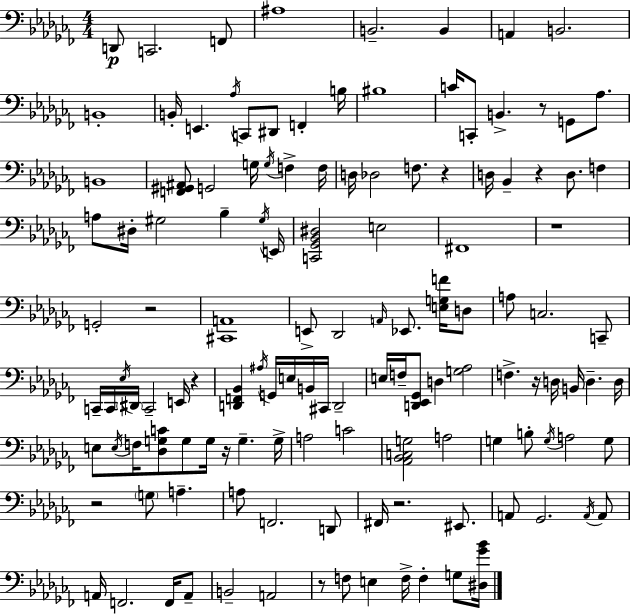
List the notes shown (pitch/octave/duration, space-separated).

D2/e C2/h. F2/e A#3/w B2/h. B2/q A2/q B2/h. B2/w B2/s E2/q. {Ab3/s} C2/e D#2/e F2/q B3/s B#3/w C4/s C2/e B2/q. R/e G2/e Ab3/e. B2/w [F2,G#2,A#2]/e G2/h G3/s {G3/s} F3/q F3/s D3/s Db3/h F3/e. R/q D3/s Bb2/q R/q D3/e. F3/q A3/e D#3/s G#3/h Bb3/q {G#3/s} E2/s [C2,Gb2,Bb2,D#3]/h E3/h F#2/w R/w G2/h R/h [C#2,A2]/w E2/e Db2/h {A2/s} Eb2/e. [E3,G3,F4]/s D3/e A3/e C3/h. C2/e C2/s C2/s {Eb3/s} D#2/s C2/h E2/s R/q [D2,F2,Bb2]/q {A#3/s} G2/s E3/s B2/s C#2/s D2/h E3/s F3/s [D2,Eb2,Gb2]/e D3/q [G3,Ab3]/h F3/q. R/s D3/s B2/s D3/q. D3/s E3/e {E3/s} F3/s [Db3,G3,C4]/e G3/e G3/s R/s G3/q. G3/s A3/h C4/h [Ab2,Bb2,C3,G3]/h A3/h G3/q B3/e {G3/s} A3/h G3/e R/h G3/e A3/q. A3/e F2/h. D2/e F#2/s R/h. E#2/e. A2/e Gb2/h. {A2/s} A2/e A2/s F2/h. F2/s A2/e B2/h A2/h R/e F3/e E3/q F3/s F3/q G3/e [D#3,Gb4,Bb4]/s